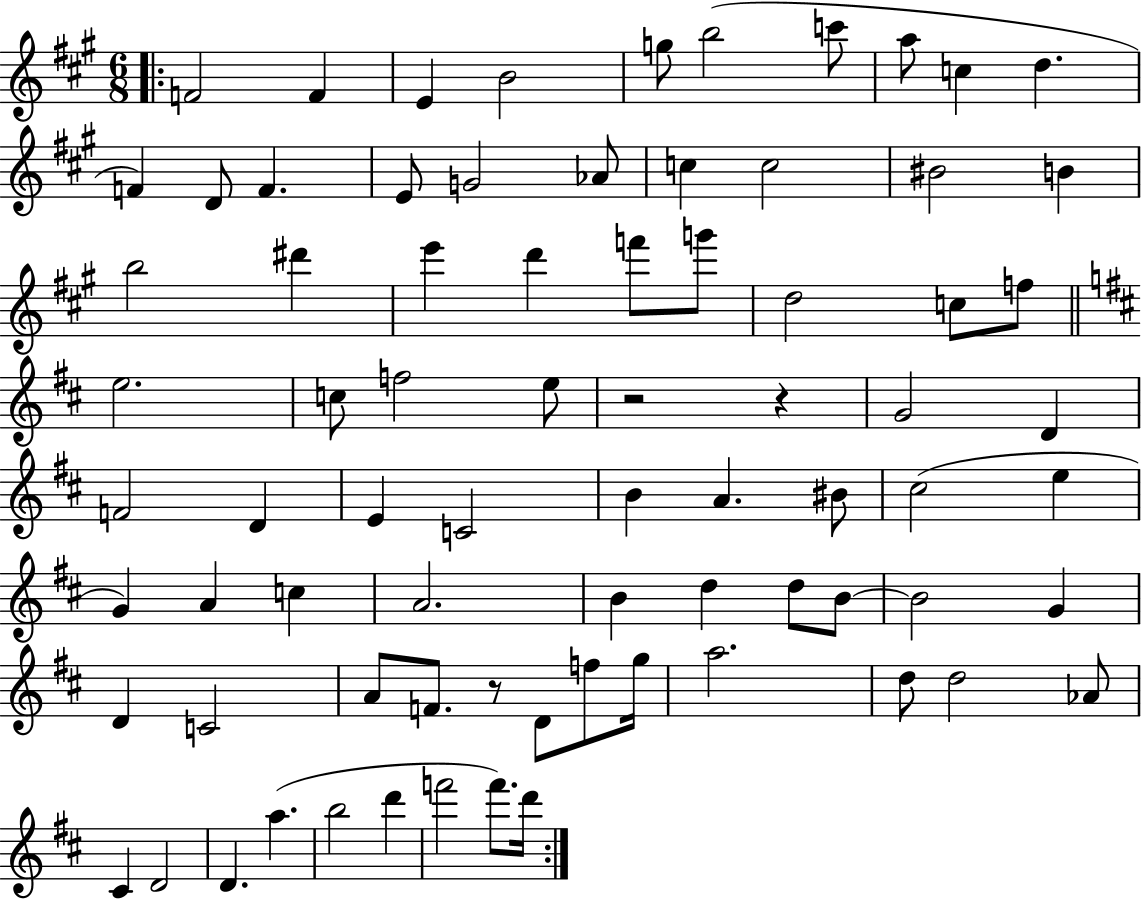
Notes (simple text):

F4/h F4/q E4/q B4/h G5/e B5/h C6/e A5/e C5/q D5/q. F4/q D4/e F4/q. E4/e G4/h Ab4/e C5/q C5/h B#4/h B4/q B5/h D#6/q E6/q D6/q F6/e G6/e D5/h C5/e F5/e E5/h. C5/e F5/h E5/e R/h R/q G4/h D4/q F4/h D4/q E4/q C4/h B4/q A4/q. B#4/e C#5/h E5/q G4/q A4/q C5/q A4/h. B4/q D5/q D5/e B4/e B4/h G4/q D4/q C4/h A4/e F4/e. R/e D4/e F5/e G5/s A5/h. D5/e D5/h Ab4/e C#4/q D4/h D4/q. A5/q. B5/h D6/q F6/h F6/e. D6/s